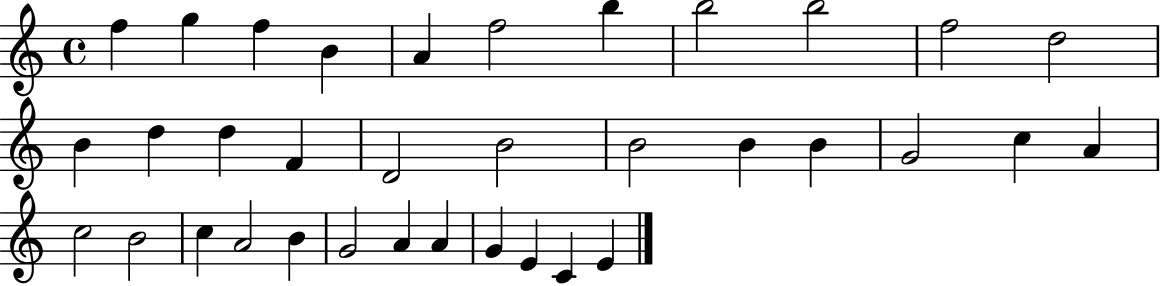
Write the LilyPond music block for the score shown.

{
  \clef treble
  \time 4/4
  \defaultTimeSignature
  \key c \major
  f''4 g''4 f''4 b'4 | a'4 f''2 b''4 | b''2 b''2 | f''2 d''2 | \break b'4 d''4 d''4 f'4 | d'2 b'2 | b'2 b'4 b'4 | g'2 c''4 a'4 | \break c''2 b'2 | c''4 a'2 b'4 | g'2 a'4 a'4 | g'4 e'4 c'4 e'4 | \break \bar "|."
}